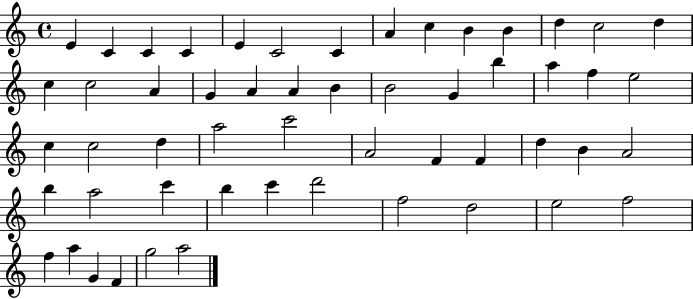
X:1
T:
M:C
L:1/8
K:C
E2 C2 C2 C2 | E2 C4 C2 | A2 c2 B2 B2 | d2 c4 d2 |
c2 c4 A2 | G2 A2 A2 B2 | B4 G2 b2 | a2 f2 e4 |
c2 c4 d2 | a4 c'4 | A4 F2 F2 | d2 B2 A4 |
b2 a4 c'2 | b2 c'2 d'4 | f4 d4 | e4 f4 |
f2 a2 G2 F2 | g4 a4 |]